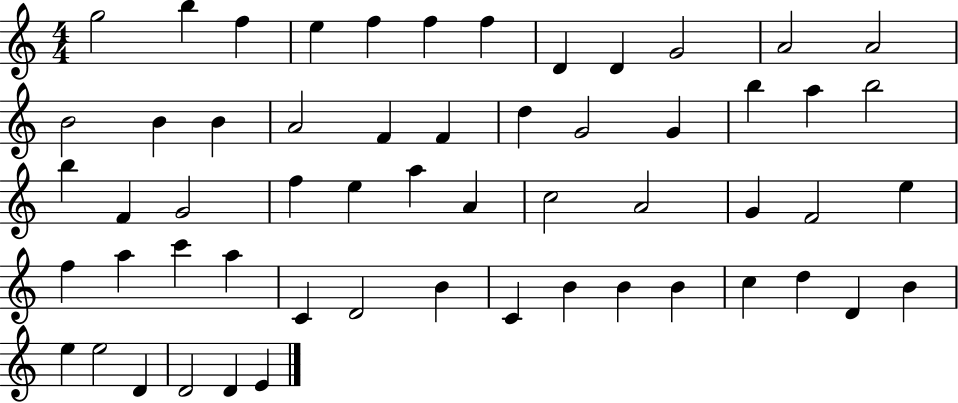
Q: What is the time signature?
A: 4/4